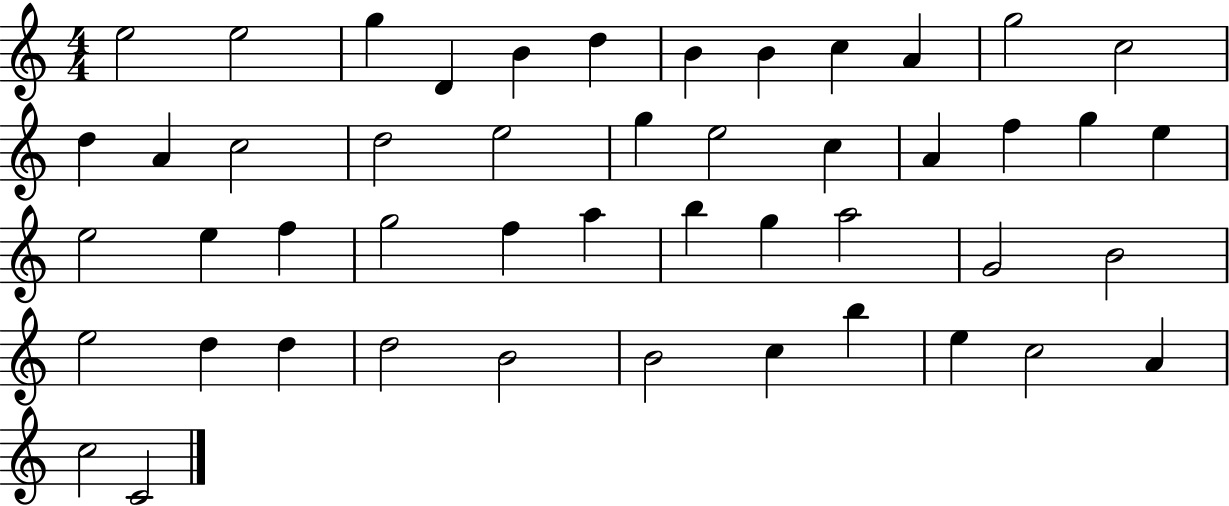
{
  \clef treble
  \numericTimeSignature
  \time 4/4
  \key c \major
  e''2 e''2 | g''4 d'4 b'4 d''4 | b'4 b'4 c''4 a'4 | g''2 c''2 | \break d''4 a'4 c''2 | d''2 e''2 | g''4 e''2 c''4 | a'4 f''4 g''4 e''4 | \break e''2 e''4 f''4 | g''2 f''4 a''4 | b''4 g''4 a''2 | g'2 b'2 | \break e''2 d''4 d''4 | d''2 b'2 | b'2 c''4 b''4 | e''4 c''2 a'4 | \break c''2 c'2 | \bar "|."
}